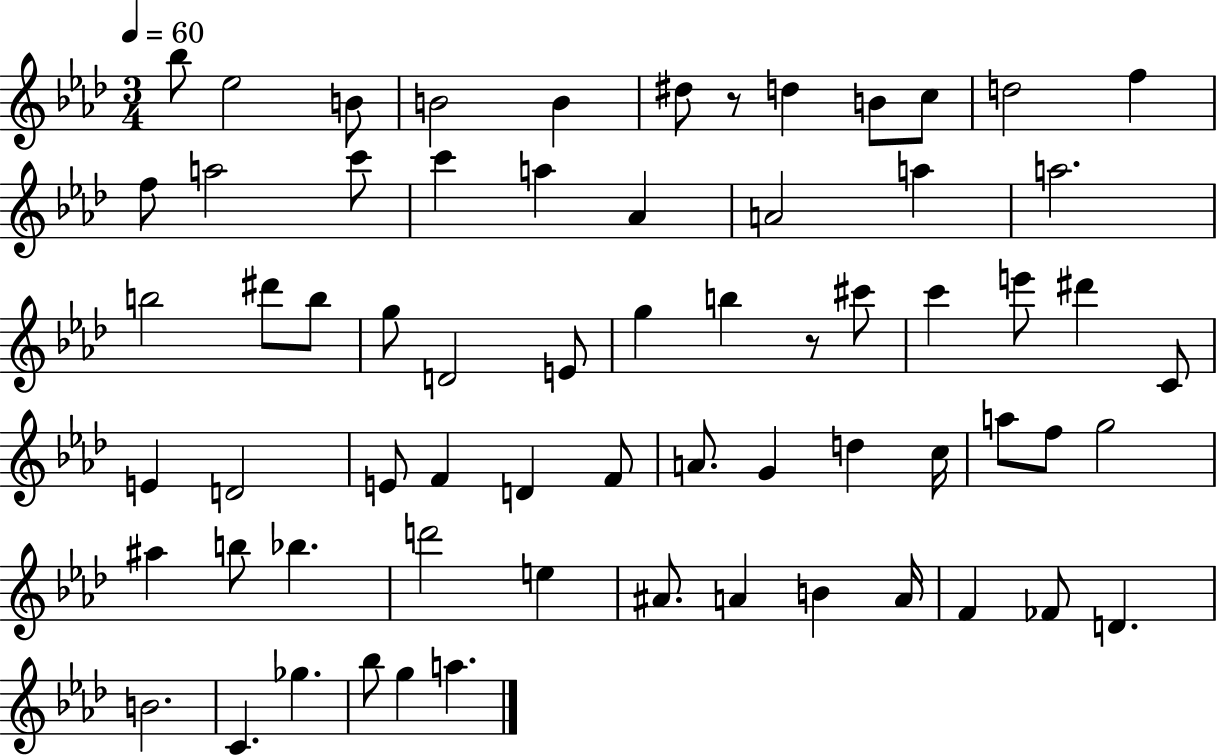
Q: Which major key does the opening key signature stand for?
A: Ab major